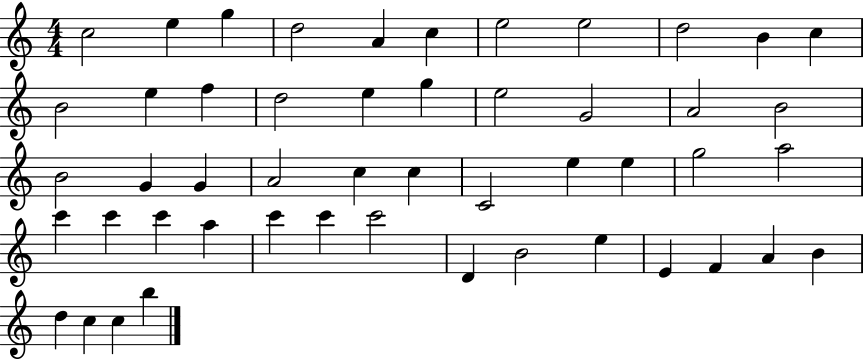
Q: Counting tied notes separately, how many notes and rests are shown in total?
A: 50